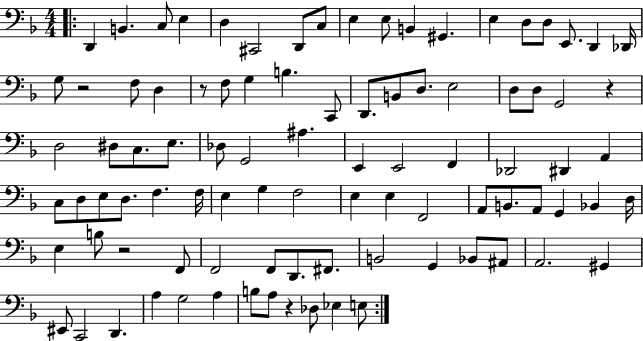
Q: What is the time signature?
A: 4/4